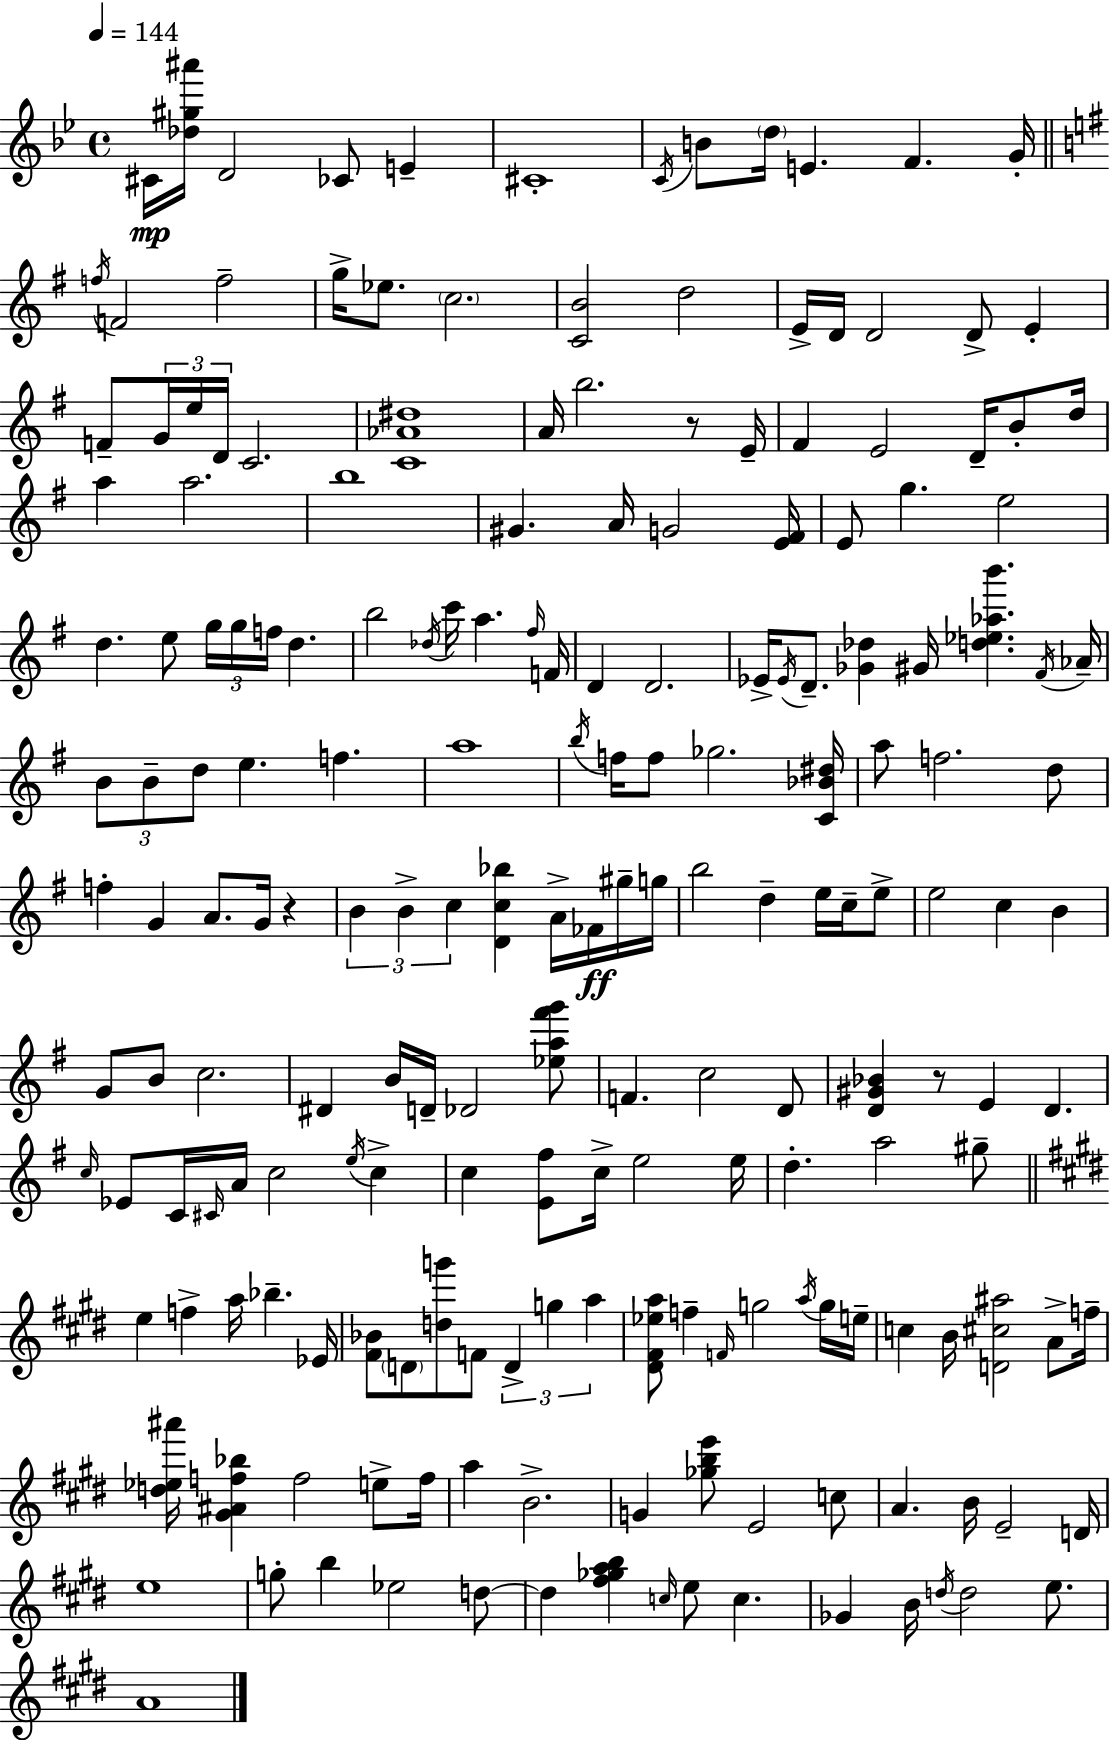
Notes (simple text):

C#4/s [Db5,G#5,A#6]/s D4/h Cb4/e E4/q C#4/w {C4/s} B4/e D5/s E4/q. F4/q. G4/s {F5/s} F4/h F5/h G5/s Eb5/e. C5/h. [C4,B4]/h D5/h E4/s D4/s D4/h D4/e E4/q F4/e 3(G4/s E5/s D4/s) C4/h. [C4,Ab4,D#5]/w A4/s B5/h. R/e E4/s F#4/q E4/h D4/s B4/e D5/s A5/q A5/h. B5/w G#4/q. A4/s G4/h [E4,F#4]/s E4/e G5/q. E5/h D5/q. E5/e 3(G5/s G5/s F5/s) D5/q. B5/h {Db5/s} C6/s A5/q. {F#5/s} F4/s D4/q D4/h. Eb4/s {Eb4/s} D4/e. [Gb4,Db5]/q G#4/s [D5,Eb5,Ab5,B6]/q. {F#4/s} Ab4/s 3(B4/e B4/e D5/e) E5/q. F5/q. A5/w {B5/s} F5/s F5/e Gb5/h. [C4,Bb4,D#5]/s A5/e F5/h. D5/e F5/q G4/q A4/e. G4/s R/q 3(B4/q B4/q C5/q) [D4,C5,Bb5]/q A4/s Fb4/s G#5/s G5/s B5/h D5/q E5/s C5/s E5/e E5/h C5/q B4/q G4/e B4/e C5/h. D#4/q B4/s D4/s Db4/h [Eb5,A5,F#6,G6]/e F4/q. C5/h D4/e [D4,G#4,Bb4]/q R/e E4/q D4/q. {C5/s} Eb4/e C4/s {C#4/s} A4/s C5/h {E5/s} C5/q C5/q [E4,F#5]/e C5/s E5/h E5/s D5/q. A5/h G#5/e E5/q F5/q A5/s Bb5/q. Eb4/s [F#4,Bb4]/e D4/e [D5,G6]/e F4/e 3(D4/q G5/q A5/q) [D#4,F#4,Eb5,A5]/e F5/q {F4/s} G5/h {A5/s} G5/s E5/s C5/q B4/s [D4,C#5,A#5]/h A4/e F5/s [D5,Eb5,A#6]/s [G#4,A#4,F5,Bb5]/q F5/h E5/e F5/s A5/q B4/h. G4/q [Gb5,B5,E6]/e E4/h C5/e A4/q. B4/s E4/h D4/s E5/w G5/e B5/q Eb5/h D5/e D5/q [F#5,Gb5,A5,B5]/q {C5/s} E5/e C5/q. Gb4/q B4/s {D5/s} D5/h E5/e. A4/w